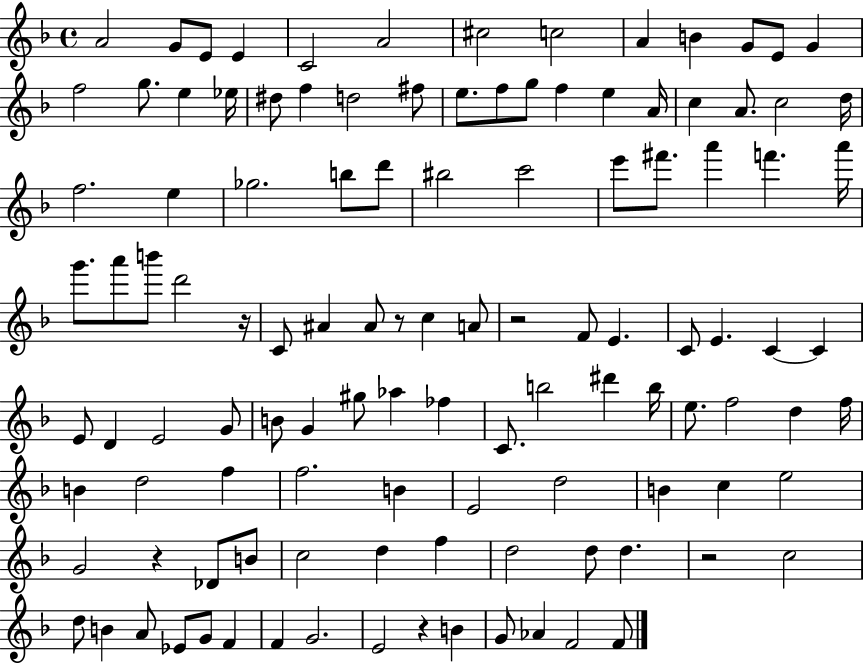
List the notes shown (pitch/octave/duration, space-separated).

A4/h G4/e E4/e E4/q C4/h A4/h C#5/h C5/h A4/q B4/q G4/e E4/e G4/q F5/h G5/e. E5/q Eb5/s D#5/e F5/q D5/h F#5/e E5/e. F5/e G5/e F5/q E5/q A4/s C5/q A4/e. C5/h D5/s F5/h. E5/q Gb5/h. B5/e D6/e B#5/h C6/h E6/e F#6/e. A6/q F6/q. A6/s G6/e. A6/e B6/e D6/h R/s C4/e A#4/q A#4/e R/e C5/q A4/e R/h F4/e E4/q. C4/e E4/q. C4/q C4/q E4/e D4/q E4/h G4/e B4/e G4/q G#5/e Ab5/q Fb5/q C4/e. B5/h D#6/q B5/s E5/e. F5/h D5/q F5/s B4/q D5/h F5/q F5/h. B4/q E4/h D5/h B4/q C5/q E5/h G4/h R/q Db4/e B4/e C5/h D5/q F5/q D5/h D5/e D5/q. R/h C5/h D5/e B4/q A4/e Eb4/e G4/e F4/q F4/q G4/h. E4/h R/q B4/q G4/e Ab4/q F4/h F4/e